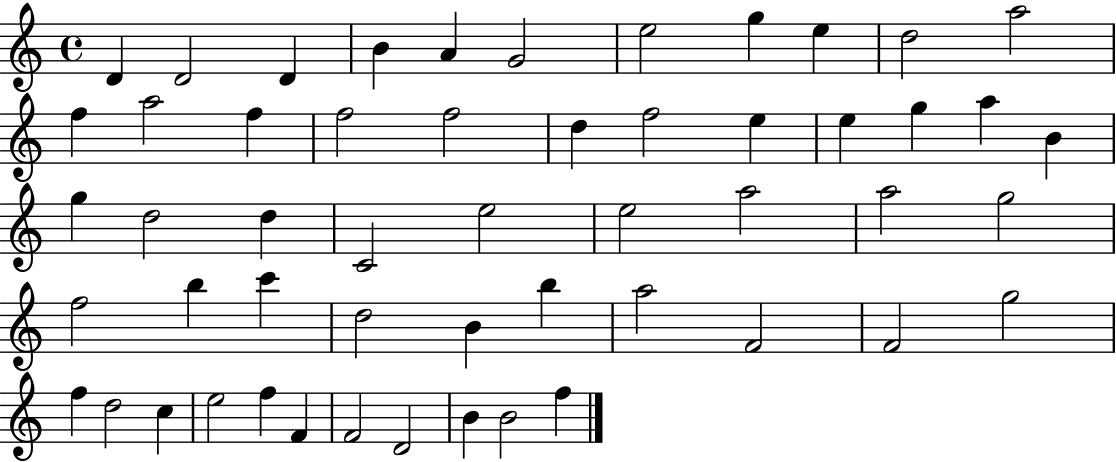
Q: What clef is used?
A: treble